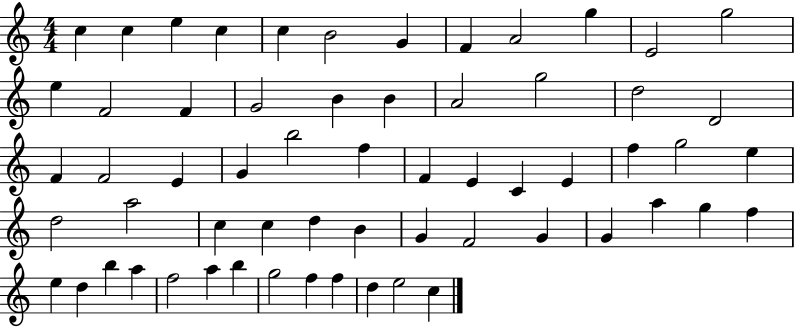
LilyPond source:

{
  \clef treble
  \numericTimeSignature
  \time 4/4
  \key c \major
  c''4 c''4 e''4 c''4 | c''4 b'2 g'4 | f'4 a'2 g''4 | e'2 g''2 | \break e''4 f'2 f'4 | g'2 b'4 b'4 | a'2 g''2 | d''2 d'2 | \break f'4 f'2 e'4 | g'4 b''2 f''4 | f'4 e'4 c'4 e'4 | f''4 g''2 e''4 | \break d''2 a''2 | c''4 c''4 d''4 b'4 | g'4 f'2 g'4 | g'4 a''4 g''4 f''4 | \break e''4 d''4 b''4 a''4 | f''2 a''4 b''4 | g''2 f''4 f''4 | d''4 e''2 c''4 | \break \bar "|."
}